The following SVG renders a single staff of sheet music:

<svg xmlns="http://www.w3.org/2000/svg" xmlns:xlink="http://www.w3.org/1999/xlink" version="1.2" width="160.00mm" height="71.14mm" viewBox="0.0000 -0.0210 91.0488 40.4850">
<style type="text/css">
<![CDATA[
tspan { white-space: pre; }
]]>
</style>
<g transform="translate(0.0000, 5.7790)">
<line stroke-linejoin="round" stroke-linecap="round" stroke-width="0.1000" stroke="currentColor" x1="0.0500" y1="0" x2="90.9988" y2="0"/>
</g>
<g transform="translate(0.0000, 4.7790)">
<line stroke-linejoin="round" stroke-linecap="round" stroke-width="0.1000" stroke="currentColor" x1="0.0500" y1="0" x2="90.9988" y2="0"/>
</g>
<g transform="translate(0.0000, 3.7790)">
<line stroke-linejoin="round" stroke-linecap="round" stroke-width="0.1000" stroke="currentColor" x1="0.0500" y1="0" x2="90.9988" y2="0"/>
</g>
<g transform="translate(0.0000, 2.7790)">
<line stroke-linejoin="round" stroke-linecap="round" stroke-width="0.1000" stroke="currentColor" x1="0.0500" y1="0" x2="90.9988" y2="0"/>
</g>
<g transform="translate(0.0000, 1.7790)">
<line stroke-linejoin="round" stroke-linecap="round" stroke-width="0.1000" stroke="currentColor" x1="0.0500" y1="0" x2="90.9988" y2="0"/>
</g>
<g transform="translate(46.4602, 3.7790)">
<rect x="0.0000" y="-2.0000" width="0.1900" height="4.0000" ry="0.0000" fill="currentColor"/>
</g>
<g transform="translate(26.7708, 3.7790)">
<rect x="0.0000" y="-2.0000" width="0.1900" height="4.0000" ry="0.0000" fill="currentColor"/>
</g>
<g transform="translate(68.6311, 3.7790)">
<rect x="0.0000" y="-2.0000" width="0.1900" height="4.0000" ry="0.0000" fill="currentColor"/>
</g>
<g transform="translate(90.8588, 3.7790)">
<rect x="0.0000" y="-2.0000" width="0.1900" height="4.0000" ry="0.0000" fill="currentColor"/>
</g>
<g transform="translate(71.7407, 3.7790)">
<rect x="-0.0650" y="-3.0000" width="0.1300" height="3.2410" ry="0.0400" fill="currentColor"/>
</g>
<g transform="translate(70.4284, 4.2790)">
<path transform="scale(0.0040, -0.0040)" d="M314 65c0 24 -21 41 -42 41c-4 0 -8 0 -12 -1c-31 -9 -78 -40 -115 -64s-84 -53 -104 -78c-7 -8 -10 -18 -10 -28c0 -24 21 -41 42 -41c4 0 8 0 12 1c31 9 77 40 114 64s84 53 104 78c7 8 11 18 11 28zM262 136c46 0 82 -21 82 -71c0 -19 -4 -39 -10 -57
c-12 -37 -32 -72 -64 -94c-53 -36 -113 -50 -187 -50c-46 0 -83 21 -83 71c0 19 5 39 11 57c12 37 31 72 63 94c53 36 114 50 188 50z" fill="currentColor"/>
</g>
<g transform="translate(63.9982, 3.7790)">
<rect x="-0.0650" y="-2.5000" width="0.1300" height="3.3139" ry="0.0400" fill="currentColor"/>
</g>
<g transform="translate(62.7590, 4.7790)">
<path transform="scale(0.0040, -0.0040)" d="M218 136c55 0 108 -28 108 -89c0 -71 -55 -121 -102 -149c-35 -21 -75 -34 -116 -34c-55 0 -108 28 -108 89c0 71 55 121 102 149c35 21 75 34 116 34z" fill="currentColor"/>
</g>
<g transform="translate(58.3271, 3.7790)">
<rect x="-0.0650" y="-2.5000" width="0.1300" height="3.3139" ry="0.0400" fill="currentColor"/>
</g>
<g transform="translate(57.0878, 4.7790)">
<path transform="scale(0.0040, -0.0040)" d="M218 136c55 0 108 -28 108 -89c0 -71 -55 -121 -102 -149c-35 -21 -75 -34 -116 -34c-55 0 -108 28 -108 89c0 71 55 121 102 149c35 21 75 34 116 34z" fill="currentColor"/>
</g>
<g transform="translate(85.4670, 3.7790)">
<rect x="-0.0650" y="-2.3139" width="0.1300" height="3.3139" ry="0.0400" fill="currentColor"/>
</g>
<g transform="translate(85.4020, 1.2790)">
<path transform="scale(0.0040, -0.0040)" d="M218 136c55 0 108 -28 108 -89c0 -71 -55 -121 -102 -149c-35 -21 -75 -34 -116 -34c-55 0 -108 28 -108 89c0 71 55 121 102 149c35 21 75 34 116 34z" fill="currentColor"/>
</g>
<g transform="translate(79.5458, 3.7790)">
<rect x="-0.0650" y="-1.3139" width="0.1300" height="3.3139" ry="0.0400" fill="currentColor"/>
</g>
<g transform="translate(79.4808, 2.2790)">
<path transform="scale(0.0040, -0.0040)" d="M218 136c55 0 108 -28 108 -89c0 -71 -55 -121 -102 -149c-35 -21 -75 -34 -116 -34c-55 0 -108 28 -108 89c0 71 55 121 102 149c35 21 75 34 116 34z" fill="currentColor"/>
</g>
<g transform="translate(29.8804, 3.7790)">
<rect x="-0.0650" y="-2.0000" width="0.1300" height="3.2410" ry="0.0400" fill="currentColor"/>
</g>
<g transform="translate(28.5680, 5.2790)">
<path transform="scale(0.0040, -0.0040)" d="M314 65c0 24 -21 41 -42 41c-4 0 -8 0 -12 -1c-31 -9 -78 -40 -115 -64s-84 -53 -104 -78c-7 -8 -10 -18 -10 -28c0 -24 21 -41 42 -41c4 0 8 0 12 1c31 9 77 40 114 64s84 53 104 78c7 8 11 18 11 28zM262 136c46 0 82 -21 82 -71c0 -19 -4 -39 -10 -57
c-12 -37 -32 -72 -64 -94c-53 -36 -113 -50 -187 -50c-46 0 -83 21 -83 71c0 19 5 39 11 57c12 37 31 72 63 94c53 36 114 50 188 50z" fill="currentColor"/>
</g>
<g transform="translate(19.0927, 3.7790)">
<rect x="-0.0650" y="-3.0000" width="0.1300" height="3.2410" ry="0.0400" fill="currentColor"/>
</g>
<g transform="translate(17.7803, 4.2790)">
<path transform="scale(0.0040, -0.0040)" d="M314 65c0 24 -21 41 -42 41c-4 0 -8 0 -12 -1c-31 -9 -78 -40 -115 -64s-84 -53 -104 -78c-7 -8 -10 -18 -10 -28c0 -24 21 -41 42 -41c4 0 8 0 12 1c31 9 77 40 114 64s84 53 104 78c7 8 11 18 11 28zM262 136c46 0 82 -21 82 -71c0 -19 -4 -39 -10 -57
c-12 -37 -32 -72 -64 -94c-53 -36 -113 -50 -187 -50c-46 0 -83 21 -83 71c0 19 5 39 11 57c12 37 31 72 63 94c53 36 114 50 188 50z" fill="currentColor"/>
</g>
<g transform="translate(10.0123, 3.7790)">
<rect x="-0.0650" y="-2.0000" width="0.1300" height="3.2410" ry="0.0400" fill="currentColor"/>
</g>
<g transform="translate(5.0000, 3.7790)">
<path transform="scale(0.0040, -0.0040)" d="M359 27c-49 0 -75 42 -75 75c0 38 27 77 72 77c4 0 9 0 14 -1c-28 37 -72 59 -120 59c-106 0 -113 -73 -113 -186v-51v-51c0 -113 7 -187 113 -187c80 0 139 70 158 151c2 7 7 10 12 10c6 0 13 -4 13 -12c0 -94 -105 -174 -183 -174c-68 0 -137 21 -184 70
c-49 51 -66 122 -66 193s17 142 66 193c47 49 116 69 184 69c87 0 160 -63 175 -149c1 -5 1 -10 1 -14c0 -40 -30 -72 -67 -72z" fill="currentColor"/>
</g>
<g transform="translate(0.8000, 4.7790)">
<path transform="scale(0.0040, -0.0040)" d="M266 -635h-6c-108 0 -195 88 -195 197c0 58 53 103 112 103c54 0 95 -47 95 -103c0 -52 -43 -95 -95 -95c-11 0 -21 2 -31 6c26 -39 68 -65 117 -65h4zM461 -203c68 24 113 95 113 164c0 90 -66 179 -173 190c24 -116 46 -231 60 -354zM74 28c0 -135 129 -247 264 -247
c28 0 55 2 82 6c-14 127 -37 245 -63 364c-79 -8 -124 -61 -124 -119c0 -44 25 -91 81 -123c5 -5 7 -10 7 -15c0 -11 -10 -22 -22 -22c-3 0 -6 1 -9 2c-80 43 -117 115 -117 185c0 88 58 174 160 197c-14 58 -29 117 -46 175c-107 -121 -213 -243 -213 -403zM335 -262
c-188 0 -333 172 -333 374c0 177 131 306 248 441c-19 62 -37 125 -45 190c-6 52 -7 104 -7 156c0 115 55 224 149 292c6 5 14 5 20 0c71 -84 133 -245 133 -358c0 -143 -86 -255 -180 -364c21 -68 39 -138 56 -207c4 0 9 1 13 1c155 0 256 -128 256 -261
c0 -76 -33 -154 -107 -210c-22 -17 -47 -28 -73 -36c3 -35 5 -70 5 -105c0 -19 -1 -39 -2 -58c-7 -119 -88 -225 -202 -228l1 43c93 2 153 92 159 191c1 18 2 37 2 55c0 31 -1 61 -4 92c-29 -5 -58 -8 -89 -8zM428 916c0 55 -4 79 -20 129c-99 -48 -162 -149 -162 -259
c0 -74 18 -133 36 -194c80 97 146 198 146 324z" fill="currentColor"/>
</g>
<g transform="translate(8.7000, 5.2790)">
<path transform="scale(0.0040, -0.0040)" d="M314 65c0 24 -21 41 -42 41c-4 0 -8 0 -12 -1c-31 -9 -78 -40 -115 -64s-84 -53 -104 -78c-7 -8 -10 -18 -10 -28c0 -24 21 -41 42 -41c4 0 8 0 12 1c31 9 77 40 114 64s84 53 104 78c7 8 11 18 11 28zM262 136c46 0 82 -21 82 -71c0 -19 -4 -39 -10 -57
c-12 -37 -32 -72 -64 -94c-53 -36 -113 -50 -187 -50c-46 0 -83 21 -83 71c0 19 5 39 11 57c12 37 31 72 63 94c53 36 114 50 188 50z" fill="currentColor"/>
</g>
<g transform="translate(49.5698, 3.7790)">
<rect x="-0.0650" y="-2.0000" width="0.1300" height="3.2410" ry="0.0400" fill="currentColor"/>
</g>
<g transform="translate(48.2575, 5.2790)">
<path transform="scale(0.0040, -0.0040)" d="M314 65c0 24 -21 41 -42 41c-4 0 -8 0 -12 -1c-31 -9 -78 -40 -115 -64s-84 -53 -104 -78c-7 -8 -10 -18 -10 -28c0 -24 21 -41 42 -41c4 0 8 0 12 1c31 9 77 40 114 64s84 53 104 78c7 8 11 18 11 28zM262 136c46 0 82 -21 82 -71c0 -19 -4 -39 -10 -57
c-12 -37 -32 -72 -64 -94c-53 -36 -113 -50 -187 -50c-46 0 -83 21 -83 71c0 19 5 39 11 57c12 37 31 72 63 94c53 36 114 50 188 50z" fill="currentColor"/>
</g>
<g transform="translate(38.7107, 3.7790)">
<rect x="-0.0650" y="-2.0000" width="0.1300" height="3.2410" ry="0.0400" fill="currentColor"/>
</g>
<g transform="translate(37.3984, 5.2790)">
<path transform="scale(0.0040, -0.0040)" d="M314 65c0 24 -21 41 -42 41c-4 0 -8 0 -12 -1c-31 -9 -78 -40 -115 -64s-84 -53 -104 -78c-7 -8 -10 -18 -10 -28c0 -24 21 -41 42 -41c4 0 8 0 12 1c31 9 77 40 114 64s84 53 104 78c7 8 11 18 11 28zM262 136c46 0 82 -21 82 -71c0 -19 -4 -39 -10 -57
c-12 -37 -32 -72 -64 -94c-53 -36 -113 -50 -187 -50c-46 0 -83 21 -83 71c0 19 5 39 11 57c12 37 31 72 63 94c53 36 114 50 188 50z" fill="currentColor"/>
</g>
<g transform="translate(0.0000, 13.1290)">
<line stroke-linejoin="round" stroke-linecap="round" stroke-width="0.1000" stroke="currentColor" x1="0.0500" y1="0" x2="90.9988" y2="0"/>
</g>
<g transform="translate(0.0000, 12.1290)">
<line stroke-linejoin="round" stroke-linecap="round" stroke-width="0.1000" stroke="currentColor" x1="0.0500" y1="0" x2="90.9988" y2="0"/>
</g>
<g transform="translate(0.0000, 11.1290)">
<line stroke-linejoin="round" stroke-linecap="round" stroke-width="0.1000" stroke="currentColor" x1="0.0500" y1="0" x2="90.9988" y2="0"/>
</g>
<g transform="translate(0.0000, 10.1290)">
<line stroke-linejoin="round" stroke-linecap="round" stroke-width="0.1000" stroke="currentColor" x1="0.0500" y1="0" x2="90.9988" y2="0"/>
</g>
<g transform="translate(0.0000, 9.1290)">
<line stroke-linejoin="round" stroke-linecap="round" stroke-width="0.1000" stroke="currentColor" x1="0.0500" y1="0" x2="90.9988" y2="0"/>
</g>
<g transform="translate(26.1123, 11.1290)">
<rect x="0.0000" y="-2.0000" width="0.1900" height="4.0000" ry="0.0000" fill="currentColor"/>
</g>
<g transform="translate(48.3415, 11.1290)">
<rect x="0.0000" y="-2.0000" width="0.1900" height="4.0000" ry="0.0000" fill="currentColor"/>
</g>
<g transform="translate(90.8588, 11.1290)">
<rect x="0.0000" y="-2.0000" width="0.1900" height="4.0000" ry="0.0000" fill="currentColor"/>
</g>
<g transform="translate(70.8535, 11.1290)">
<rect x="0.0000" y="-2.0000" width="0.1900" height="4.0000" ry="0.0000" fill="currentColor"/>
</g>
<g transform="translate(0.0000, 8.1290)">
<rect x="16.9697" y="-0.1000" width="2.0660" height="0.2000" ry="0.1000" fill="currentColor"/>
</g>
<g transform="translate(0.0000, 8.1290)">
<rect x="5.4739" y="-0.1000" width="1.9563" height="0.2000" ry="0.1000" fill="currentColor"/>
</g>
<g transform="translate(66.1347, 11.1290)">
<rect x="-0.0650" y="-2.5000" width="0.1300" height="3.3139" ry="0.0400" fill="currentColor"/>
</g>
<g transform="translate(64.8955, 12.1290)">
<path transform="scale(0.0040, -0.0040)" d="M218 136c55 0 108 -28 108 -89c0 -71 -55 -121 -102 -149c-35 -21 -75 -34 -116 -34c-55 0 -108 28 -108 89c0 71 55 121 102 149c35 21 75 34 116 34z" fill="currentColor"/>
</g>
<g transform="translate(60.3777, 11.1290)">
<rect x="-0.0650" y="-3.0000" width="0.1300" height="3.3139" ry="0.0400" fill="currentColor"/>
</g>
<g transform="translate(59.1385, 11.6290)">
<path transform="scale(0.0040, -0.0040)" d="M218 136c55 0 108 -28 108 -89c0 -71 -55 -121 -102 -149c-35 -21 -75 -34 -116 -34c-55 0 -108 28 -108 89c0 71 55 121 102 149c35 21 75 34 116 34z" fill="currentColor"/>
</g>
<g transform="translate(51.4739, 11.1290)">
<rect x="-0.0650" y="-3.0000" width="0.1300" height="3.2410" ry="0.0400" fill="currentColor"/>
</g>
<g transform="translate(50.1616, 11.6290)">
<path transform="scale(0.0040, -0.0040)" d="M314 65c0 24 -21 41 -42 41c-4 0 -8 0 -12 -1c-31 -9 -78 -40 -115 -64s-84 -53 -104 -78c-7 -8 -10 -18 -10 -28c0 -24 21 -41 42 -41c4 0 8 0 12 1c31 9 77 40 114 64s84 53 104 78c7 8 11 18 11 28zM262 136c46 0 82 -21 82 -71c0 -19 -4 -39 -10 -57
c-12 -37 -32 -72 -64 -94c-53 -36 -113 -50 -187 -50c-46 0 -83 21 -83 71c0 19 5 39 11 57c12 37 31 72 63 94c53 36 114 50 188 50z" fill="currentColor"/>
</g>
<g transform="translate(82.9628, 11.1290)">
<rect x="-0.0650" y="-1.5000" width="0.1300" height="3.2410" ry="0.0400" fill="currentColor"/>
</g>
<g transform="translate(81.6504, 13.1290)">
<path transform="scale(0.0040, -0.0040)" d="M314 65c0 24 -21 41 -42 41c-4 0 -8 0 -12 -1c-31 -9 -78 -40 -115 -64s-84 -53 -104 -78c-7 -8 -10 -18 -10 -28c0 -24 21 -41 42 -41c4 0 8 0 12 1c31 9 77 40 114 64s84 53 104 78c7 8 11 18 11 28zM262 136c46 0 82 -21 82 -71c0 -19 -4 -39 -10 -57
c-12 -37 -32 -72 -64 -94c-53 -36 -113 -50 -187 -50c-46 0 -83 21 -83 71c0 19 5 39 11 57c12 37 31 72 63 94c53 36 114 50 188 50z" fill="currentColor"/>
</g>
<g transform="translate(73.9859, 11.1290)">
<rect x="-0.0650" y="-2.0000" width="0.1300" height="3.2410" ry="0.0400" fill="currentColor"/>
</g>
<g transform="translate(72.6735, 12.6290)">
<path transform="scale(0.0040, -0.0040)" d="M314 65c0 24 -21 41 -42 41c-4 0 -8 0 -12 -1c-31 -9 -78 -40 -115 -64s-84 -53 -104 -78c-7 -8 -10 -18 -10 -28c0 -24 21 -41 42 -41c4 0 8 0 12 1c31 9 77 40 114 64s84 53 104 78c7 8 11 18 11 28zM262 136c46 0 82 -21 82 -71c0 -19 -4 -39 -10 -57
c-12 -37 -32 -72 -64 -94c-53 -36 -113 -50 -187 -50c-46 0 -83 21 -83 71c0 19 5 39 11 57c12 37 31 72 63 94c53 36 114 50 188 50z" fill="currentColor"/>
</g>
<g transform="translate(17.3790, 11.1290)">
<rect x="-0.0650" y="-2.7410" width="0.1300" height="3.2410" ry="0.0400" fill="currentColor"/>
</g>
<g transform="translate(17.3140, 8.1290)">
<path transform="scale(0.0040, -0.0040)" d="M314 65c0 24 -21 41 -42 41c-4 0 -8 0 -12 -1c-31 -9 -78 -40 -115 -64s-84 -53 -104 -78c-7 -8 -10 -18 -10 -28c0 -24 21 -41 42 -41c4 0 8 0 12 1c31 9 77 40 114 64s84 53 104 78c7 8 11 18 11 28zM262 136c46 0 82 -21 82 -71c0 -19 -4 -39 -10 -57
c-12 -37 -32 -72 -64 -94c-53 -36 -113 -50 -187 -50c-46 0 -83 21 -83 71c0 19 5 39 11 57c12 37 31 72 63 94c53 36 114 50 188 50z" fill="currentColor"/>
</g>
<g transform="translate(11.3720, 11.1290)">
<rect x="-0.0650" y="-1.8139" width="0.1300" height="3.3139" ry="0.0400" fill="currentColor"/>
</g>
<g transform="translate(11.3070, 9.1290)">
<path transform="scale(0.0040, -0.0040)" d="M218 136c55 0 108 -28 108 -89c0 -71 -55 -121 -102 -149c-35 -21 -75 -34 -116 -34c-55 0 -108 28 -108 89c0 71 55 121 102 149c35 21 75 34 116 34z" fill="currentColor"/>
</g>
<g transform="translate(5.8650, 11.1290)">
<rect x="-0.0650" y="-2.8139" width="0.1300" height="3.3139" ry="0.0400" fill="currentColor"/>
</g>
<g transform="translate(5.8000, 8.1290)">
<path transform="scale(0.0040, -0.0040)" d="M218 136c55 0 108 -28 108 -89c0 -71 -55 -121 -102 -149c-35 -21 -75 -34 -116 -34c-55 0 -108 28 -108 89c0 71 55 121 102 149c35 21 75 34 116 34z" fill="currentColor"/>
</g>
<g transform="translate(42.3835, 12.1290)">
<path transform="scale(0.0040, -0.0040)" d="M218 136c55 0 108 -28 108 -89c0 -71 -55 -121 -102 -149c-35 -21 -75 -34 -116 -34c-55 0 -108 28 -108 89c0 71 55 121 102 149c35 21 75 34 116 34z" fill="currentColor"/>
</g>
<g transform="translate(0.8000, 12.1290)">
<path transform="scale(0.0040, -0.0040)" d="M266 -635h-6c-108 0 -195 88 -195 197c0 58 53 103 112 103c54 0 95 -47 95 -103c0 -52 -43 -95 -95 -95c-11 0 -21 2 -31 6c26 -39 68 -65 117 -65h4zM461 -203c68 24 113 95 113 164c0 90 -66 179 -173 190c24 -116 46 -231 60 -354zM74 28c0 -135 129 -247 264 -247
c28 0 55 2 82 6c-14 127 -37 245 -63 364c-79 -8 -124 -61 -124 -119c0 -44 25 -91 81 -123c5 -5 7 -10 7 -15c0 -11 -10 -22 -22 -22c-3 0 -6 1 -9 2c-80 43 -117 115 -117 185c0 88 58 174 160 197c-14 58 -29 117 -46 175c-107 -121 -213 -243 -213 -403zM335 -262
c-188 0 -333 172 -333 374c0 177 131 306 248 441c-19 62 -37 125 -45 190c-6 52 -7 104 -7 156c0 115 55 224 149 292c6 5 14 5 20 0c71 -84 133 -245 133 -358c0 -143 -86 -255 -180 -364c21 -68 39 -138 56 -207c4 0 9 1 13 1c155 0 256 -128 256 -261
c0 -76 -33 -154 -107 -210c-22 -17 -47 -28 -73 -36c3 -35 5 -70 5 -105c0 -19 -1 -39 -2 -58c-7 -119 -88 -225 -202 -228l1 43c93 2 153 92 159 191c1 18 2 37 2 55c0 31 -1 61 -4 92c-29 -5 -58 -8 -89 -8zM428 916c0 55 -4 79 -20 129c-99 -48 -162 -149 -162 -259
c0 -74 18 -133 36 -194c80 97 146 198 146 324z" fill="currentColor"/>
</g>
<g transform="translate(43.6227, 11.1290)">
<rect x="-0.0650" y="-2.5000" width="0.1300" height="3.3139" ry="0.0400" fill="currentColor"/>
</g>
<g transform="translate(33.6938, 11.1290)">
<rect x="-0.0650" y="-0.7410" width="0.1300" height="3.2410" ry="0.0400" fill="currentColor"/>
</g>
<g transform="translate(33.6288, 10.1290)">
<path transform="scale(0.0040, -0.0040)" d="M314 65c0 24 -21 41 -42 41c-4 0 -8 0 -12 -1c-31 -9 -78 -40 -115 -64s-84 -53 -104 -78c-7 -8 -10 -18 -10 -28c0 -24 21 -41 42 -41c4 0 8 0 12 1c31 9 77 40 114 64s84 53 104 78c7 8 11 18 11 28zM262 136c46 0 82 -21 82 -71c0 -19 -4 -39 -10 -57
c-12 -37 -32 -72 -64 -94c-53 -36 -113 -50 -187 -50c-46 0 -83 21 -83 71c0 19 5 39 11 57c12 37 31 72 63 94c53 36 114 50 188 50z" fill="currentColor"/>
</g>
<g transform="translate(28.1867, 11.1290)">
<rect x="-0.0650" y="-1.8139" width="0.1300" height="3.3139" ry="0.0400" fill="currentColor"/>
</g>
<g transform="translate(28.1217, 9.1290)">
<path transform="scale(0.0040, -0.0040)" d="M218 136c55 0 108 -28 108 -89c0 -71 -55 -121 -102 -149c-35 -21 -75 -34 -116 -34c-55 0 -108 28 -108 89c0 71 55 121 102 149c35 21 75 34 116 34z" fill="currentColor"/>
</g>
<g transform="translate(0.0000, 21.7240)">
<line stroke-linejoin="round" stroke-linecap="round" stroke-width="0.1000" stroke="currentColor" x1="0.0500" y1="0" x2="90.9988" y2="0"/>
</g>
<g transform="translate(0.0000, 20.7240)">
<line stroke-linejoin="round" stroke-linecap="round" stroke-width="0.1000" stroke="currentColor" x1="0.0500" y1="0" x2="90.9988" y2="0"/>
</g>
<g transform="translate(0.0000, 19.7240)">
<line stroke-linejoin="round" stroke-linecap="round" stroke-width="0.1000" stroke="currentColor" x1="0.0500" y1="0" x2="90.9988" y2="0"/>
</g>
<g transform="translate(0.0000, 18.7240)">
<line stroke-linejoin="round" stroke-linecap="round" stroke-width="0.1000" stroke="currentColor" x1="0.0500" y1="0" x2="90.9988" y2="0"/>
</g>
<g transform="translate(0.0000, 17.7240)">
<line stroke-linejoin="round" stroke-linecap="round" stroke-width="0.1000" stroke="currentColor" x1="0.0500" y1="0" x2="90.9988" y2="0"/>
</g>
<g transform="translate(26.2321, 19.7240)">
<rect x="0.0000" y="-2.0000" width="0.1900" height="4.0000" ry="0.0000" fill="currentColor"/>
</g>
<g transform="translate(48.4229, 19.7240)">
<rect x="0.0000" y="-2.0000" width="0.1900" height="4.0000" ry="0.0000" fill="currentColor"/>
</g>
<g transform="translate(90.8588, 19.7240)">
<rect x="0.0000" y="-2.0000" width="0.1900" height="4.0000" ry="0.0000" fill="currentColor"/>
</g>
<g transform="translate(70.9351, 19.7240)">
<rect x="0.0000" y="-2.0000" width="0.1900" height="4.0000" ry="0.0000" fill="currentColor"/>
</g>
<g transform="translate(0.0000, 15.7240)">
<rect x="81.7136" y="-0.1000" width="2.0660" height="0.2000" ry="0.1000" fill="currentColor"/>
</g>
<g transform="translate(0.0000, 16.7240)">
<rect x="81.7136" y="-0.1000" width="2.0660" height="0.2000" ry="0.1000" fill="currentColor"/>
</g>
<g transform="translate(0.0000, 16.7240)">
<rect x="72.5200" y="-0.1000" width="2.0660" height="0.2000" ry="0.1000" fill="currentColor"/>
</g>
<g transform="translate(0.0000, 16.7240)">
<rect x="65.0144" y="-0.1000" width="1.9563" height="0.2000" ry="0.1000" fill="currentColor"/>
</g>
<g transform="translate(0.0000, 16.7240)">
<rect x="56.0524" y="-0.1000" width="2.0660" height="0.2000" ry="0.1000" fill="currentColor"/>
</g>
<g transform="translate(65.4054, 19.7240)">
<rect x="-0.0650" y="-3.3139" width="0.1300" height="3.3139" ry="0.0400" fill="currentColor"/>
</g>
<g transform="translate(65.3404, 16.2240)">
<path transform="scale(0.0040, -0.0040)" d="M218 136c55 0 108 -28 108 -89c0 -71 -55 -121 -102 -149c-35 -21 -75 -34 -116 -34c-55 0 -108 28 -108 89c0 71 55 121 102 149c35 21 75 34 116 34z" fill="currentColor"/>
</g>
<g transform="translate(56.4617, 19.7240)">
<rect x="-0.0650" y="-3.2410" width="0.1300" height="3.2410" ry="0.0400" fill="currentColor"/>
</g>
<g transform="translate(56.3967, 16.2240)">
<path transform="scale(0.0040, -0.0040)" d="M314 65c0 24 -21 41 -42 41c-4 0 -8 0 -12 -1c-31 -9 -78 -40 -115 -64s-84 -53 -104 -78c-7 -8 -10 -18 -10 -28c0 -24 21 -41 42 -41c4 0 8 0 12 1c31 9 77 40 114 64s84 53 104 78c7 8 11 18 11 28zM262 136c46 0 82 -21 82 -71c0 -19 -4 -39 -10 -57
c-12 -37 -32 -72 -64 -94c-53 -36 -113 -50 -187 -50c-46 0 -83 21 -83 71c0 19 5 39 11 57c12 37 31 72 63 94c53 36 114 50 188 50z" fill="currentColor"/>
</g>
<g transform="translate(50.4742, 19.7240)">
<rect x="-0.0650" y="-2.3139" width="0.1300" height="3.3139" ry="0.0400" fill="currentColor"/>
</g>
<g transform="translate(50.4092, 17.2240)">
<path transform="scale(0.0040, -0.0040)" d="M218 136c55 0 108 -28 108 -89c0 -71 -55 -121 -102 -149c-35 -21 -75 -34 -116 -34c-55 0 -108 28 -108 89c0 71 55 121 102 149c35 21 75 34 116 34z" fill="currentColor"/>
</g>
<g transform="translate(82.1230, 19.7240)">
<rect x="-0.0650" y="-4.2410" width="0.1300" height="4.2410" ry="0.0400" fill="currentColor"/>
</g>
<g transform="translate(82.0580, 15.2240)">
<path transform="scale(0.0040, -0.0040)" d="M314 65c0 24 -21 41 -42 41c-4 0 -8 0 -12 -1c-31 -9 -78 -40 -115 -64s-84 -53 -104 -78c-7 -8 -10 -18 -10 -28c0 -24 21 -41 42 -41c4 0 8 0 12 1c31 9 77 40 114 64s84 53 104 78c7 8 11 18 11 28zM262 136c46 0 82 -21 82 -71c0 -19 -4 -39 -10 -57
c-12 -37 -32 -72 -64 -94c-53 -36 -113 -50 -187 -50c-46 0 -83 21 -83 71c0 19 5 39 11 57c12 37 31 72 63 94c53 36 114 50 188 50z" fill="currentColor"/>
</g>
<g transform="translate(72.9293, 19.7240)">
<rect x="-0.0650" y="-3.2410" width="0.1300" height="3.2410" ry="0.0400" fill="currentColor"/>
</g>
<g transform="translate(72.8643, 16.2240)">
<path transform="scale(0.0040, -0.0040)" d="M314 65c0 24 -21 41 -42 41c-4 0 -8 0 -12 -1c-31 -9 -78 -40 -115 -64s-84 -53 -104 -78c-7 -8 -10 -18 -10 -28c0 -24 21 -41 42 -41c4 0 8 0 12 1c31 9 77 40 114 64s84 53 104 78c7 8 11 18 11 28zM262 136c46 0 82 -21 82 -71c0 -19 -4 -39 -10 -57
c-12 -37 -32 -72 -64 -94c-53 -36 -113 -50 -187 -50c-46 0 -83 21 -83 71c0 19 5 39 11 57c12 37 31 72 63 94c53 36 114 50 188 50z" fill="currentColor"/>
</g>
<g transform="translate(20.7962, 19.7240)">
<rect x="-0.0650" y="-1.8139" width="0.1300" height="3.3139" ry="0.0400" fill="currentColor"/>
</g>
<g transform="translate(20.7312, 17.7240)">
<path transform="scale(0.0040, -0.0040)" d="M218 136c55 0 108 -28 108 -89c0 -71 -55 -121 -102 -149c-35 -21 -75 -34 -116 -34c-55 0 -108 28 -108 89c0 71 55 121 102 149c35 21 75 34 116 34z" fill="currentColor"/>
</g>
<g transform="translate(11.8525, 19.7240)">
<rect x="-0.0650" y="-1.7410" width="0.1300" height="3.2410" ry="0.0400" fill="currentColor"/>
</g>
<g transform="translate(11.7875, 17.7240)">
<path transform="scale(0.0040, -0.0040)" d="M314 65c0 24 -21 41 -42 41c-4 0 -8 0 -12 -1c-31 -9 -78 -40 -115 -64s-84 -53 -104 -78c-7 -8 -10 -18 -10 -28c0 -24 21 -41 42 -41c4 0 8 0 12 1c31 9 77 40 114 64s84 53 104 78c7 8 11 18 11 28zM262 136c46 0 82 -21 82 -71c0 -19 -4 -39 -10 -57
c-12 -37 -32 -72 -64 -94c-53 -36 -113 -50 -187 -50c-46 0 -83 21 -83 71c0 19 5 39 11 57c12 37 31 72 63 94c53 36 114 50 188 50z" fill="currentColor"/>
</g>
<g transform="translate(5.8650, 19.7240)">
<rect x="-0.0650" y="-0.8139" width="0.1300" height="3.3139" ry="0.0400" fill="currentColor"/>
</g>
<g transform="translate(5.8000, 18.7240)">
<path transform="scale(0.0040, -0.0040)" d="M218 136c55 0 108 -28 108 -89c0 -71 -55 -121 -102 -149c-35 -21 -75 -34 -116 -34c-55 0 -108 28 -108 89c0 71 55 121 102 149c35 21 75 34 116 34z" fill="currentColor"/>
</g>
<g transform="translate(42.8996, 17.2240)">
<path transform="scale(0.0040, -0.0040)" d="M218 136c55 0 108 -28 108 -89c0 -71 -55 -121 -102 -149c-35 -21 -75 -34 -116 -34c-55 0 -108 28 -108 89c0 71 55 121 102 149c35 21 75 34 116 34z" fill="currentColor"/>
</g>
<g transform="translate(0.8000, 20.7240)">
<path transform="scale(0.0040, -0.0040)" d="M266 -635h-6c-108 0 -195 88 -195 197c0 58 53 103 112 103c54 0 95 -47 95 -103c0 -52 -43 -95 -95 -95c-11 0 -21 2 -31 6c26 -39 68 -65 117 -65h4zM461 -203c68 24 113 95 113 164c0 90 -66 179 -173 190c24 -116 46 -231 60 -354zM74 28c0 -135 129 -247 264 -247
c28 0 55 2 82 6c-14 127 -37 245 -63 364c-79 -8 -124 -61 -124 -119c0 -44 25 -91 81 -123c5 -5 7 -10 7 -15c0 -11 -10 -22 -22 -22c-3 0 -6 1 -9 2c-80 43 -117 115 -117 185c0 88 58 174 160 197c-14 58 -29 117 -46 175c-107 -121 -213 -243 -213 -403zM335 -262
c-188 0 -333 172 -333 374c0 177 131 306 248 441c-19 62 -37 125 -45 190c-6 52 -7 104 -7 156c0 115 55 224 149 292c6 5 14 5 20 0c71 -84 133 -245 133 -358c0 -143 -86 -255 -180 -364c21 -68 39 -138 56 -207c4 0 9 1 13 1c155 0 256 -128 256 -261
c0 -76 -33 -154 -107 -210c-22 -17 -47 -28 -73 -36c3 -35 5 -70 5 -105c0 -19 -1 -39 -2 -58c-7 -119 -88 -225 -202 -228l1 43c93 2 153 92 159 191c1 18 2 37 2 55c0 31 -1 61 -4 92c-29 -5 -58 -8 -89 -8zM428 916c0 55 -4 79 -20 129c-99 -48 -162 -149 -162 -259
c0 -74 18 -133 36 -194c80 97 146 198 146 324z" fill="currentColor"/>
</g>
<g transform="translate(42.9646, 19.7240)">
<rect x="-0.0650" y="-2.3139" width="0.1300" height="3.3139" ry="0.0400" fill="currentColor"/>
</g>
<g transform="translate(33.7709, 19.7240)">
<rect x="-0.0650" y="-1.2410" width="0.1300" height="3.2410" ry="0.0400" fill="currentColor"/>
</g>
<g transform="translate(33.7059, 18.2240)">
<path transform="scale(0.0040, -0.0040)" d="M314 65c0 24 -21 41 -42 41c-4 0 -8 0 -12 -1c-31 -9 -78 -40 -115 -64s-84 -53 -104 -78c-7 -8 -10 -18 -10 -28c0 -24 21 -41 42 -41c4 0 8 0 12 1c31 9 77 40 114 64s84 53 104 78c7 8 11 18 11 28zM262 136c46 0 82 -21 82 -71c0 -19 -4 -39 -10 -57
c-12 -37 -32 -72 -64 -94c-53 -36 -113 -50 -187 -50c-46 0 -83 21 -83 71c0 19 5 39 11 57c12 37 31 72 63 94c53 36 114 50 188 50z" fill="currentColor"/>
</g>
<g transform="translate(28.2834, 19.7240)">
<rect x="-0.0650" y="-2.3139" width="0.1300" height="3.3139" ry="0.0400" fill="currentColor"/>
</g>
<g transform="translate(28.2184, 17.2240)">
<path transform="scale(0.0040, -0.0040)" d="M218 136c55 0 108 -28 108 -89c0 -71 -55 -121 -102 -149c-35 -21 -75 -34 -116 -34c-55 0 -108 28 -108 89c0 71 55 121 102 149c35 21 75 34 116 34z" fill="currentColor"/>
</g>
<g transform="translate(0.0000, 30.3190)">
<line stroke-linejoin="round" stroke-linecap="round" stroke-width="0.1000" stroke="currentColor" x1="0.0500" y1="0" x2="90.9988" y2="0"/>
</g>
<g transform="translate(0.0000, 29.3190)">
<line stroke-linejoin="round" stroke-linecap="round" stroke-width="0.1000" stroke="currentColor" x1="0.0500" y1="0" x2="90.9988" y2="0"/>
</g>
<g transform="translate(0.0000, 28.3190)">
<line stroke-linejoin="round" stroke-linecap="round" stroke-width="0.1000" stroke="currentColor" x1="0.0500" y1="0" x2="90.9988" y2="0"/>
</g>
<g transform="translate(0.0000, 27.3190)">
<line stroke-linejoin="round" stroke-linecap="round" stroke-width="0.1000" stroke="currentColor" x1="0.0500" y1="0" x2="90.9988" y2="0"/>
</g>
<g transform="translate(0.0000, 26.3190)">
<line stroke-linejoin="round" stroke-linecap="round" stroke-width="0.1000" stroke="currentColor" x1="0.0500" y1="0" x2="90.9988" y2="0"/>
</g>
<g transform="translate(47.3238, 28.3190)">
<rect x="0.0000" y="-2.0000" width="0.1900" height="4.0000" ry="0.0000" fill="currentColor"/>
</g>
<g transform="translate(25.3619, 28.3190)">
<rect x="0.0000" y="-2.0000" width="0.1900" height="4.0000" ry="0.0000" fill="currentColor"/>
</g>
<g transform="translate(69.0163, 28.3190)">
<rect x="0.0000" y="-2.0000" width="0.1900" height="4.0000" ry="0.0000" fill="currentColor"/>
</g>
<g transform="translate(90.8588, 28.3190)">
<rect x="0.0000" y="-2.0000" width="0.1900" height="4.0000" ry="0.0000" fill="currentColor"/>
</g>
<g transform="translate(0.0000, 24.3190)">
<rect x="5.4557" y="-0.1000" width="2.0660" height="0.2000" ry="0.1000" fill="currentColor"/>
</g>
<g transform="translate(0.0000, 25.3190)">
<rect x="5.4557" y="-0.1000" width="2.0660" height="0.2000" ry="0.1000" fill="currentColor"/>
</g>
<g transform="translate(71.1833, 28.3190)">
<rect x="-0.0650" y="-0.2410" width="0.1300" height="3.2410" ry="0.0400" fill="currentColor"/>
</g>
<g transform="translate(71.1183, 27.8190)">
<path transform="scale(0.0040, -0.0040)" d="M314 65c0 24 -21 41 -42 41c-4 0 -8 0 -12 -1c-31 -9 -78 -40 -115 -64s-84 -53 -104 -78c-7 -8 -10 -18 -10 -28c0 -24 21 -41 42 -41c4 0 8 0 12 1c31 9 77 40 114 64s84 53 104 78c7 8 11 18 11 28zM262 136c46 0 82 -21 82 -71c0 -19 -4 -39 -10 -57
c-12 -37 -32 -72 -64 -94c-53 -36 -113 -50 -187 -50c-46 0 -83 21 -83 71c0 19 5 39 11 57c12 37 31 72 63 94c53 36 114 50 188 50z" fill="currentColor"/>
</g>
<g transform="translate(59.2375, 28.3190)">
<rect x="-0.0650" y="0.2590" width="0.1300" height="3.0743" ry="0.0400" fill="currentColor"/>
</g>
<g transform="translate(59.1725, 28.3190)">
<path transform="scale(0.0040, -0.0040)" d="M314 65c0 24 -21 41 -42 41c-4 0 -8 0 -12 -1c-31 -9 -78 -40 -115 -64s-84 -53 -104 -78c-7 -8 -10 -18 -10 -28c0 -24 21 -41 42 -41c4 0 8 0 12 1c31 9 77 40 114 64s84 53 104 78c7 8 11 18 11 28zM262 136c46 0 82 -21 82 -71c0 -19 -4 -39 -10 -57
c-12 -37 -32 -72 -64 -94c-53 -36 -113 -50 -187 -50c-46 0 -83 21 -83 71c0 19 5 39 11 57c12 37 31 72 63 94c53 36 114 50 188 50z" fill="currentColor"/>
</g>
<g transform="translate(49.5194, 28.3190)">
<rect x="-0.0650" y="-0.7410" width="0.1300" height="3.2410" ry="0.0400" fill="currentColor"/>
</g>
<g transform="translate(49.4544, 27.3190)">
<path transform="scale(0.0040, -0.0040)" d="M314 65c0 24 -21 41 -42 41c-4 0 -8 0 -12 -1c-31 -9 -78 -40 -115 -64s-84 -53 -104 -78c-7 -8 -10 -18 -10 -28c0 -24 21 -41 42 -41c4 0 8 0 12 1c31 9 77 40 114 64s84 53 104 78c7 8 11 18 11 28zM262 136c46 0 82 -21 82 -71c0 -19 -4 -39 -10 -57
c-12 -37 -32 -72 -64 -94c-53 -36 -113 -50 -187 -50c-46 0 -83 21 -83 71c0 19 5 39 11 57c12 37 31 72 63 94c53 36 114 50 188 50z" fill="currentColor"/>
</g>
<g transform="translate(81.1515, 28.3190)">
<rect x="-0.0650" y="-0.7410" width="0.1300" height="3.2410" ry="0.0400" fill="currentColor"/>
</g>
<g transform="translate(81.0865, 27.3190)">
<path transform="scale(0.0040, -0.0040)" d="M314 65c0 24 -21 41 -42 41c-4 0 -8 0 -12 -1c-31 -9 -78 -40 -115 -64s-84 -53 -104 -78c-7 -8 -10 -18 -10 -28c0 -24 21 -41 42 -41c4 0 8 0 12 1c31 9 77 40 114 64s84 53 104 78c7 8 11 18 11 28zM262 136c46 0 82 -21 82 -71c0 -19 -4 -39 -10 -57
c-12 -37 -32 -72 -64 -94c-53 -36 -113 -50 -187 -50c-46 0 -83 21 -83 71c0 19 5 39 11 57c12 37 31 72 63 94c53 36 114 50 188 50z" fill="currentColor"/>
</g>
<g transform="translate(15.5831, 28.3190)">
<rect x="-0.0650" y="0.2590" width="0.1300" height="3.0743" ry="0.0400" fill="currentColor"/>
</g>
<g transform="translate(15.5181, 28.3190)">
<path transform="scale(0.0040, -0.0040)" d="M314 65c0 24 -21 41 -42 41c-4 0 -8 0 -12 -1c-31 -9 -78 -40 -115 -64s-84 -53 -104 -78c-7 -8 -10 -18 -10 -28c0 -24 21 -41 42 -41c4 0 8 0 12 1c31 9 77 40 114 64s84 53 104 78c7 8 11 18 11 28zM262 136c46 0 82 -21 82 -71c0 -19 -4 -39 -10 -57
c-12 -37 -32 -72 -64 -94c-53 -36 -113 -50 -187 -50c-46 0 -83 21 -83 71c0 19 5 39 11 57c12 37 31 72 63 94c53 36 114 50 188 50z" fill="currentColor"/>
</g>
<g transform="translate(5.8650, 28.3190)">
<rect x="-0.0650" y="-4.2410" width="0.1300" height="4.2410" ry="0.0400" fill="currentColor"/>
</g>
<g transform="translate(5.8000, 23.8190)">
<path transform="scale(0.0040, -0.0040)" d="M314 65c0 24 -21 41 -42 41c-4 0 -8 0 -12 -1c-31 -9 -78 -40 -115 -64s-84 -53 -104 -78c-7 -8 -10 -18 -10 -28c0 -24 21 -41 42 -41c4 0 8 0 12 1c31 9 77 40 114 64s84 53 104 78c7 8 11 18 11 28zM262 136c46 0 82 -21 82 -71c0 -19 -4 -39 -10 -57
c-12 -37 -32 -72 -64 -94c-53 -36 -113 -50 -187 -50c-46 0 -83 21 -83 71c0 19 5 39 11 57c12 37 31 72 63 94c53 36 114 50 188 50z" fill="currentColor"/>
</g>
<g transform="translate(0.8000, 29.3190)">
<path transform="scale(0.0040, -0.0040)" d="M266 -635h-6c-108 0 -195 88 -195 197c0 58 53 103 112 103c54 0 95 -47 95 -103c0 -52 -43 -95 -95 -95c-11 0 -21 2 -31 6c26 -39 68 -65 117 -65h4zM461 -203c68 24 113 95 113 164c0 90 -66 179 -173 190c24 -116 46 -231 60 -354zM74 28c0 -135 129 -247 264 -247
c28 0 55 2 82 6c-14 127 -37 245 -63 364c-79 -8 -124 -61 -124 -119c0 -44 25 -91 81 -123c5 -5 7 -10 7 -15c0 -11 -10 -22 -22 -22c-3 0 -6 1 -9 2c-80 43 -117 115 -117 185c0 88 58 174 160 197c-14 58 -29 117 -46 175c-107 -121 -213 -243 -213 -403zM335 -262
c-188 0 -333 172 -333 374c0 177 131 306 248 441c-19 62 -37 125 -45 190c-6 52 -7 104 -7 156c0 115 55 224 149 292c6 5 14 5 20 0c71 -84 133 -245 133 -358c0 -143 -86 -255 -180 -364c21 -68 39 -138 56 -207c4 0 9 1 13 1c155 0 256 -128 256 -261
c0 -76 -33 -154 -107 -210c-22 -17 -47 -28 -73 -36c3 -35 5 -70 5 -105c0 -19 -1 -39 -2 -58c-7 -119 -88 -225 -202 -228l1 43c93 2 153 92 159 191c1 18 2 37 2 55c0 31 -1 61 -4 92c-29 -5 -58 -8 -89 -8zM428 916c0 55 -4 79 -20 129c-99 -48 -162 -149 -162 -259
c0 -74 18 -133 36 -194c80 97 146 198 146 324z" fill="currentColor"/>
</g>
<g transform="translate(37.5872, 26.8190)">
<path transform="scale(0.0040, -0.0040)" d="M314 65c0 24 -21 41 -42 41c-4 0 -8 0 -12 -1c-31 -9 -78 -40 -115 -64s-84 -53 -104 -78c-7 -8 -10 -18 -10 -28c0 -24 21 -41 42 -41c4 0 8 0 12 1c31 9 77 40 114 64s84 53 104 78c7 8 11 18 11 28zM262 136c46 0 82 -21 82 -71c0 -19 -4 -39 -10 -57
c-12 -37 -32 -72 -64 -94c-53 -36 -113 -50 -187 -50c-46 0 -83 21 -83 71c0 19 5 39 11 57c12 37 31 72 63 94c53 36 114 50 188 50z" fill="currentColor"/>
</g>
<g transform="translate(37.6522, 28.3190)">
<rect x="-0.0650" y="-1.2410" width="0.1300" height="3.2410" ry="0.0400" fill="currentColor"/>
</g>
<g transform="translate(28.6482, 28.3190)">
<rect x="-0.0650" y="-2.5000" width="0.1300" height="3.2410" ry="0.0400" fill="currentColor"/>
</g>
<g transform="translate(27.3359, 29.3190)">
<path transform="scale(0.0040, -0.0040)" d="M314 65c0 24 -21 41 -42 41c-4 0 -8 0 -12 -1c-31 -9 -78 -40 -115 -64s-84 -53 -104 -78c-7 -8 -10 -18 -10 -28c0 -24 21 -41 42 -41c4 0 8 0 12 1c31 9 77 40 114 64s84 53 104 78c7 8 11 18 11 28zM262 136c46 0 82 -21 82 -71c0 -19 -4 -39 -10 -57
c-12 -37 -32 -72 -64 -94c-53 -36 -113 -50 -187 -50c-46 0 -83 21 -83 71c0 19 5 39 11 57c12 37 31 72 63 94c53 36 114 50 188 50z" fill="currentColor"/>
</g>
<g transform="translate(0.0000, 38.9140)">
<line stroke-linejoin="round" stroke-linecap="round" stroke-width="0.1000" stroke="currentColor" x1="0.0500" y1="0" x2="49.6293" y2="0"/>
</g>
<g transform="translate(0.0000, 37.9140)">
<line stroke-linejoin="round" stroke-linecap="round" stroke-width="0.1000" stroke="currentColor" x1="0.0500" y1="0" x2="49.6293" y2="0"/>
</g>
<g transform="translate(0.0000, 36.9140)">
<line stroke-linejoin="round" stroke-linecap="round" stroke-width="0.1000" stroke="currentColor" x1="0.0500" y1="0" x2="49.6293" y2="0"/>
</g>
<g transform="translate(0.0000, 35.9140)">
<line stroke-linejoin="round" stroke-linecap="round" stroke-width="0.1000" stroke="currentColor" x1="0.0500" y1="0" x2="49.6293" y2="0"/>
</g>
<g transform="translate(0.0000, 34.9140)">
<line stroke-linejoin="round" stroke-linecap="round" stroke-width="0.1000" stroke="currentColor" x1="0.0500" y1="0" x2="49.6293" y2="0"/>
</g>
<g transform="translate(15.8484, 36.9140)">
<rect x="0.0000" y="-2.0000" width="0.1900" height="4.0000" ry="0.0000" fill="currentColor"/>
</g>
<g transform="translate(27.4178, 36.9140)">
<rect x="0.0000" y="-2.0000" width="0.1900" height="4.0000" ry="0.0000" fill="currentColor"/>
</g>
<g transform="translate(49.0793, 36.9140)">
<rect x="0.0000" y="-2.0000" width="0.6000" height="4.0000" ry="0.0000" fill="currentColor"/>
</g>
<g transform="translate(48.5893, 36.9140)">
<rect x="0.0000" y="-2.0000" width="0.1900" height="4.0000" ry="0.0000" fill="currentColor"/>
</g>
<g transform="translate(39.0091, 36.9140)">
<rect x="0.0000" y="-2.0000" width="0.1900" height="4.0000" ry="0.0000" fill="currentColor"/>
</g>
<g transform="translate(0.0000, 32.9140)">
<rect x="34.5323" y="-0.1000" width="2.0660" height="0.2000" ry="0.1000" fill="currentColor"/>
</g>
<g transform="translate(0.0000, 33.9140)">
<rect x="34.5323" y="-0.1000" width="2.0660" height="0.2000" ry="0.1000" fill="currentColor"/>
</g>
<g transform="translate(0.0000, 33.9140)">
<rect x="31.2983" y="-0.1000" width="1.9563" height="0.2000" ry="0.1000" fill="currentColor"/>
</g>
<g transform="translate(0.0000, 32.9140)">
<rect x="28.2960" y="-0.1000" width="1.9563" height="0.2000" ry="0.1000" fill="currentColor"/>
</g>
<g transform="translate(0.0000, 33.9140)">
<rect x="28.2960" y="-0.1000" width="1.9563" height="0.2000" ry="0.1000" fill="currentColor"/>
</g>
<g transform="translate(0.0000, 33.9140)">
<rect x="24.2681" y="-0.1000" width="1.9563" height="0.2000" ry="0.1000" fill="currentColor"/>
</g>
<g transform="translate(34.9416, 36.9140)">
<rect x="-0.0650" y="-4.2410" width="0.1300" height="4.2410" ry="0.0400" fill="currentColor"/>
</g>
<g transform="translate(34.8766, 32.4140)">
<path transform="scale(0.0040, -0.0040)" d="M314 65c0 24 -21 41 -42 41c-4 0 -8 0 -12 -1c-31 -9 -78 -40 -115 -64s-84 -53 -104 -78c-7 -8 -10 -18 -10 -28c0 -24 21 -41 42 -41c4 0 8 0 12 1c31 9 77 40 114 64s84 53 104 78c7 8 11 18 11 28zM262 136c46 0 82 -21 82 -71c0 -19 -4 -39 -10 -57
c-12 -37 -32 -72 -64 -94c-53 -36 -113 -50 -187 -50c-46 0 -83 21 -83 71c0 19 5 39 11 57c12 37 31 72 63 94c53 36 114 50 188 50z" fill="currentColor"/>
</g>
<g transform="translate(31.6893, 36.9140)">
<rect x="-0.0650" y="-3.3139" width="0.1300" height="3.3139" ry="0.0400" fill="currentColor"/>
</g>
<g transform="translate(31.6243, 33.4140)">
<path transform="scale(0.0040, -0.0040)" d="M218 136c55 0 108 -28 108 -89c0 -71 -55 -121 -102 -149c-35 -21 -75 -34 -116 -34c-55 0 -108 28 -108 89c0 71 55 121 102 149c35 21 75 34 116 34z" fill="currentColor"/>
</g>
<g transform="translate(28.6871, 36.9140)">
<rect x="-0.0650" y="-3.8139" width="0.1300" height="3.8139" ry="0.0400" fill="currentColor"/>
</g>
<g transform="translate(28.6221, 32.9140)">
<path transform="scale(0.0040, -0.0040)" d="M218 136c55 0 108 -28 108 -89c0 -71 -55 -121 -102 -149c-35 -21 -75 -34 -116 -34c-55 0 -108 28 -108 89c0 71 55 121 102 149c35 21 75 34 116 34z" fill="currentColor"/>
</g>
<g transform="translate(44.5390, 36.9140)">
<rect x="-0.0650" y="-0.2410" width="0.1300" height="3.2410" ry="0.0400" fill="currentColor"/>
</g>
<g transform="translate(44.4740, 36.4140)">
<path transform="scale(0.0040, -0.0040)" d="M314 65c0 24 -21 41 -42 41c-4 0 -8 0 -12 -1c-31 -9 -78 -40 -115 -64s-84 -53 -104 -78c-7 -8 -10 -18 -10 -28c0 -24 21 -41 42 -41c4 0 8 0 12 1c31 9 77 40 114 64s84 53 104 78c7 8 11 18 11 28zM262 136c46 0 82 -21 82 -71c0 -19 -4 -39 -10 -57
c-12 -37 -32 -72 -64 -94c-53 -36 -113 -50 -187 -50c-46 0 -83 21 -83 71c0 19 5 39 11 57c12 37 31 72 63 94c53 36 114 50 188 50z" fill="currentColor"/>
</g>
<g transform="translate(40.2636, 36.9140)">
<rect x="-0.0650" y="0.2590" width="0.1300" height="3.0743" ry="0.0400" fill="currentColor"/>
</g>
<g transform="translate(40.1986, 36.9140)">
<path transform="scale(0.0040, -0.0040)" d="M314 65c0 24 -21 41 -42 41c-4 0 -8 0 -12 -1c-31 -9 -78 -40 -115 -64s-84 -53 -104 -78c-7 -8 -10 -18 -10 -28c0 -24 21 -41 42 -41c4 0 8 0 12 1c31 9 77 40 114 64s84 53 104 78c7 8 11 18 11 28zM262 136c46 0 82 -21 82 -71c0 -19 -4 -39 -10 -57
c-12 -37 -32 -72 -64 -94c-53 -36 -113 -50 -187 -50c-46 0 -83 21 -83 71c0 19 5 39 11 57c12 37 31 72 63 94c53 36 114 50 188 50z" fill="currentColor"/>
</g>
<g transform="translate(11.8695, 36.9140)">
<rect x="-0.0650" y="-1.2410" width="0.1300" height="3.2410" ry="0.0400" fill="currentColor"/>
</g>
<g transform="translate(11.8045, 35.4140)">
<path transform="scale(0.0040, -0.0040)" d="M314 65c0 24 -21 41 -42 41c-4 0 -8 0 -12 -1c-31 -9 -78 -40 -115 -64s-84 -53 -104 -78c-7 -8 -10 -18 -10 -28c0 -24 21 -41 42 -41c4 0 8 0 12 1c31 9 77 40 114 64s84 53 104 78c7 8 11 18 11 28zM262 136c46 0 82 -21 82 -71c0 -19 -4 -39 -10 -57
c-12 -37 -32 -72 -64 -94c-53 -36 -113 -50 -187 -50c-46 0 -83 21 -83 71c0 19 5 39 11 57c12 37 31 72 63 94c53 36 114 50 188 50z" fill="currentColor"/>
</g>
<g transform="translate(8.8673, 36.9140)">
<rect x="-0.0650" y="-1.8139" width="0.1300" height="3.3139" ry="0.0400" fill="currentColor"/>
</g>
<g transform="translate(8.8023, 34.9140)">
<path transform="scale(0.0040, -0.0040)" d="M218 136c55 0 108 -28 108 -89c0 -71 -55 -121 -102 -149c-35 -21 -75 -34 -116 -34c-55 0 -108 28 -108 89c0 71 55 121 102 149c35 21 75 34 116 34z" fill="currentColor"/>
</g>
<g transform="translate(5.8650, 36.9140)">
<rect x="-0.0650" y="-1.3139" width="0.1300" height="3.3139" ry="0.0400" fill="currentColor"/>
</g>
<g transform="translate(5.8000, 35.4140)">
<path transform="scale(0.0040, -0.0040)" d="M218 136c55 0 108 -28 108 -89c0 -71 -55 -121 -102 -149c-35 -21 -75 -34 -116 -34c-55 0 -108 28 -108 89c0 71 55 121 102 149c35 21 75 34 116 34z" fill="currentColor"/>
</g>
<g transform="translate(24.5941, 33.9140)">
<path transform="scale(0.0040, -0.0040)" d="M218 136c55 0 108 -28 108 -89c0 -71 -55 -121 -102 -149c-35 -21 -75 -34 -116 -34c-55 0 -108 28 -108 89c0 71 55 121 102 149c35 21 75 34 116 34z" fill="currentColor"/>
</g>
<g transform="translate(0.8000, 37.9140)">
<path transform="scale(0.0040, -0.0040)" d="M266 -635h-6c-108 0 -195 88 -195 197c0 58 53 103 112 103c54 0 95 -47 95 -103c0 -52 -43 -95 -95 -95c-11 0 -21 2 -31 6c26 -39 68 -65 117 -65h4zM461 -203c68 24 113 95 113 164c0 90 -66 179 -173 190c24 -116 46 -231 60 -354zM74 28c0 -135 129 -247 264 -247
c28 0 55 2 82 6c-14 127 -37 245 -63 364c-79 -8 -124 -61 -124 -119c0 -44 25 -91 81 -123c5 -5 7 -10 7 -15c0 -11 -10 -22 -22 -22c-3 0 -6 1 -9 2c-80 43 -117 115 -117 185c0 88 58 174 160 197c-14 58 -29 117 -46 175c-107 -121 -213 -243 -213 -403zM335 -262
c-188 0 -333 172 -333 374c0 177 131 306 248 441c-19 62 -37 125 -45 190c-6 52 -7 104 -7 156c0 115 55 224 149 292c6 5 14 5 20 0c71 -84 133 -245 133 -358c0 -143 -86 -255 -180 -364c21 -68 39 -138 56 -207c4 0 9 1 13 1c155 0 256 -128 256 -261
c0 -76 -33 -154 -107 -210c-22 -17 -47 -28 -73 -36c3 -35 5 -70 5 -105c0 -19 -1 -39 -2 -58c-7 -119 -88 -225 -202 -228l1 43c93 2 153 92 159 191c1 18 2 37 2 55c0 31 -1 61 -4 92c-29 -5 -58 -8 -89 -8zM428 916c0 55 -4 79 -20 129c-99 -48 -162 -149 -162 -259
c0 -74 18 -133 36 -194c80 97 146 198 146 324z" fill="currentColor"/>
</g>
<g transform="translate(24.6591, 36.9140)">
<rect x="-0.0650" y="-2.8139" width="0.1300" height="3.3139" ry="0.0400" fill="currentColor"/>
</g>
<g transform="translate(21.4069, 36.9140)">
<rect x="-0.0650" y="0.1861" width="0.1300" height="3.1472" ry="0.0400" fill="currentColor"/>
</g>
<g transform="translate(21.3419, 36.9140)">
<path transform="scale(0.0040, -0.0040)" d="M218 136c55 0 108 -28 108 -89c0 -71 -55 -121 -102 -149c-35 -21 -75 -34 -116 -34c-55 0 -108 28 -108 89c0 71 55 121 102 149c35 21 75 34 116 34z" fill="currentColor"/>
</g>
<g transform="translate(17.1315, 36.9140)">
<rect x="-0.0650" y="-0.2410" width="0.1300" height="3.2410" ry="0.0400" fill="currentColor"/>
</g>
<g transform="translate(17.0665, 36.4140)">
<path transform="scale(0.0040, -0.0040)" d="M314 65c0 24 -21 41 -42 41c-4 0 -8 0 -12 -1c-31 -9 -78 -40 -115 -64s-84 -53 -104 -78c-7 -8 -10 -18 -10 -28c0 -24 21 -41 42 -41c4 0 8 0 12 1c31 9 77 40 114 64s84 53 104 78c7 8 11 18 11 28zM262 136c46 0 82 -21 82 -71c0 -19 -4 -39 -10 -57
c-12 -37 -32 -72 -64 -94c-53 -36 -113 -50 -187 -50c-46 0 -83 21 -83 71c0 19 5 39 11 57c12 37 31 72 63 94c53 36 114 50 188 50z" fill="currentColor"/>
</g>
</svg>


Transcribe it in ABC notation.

X:1
T:
M:C
L:1/8
K:C
F4 A4 | F4 F4 | F4 G2 G2 | A4 e2 g2 |
a2 f2 a4 | f2 d4 G2 | A4 A2 G2 | F4 E4 |
d2 f4 f2 | g2 e4 g2 | g2 b4 b2 | b4 d'4 |
d'4 B4 | G4 e4 | d4 B4 | c4 d4 |
e2 f2 e4 | c4 B2 a2 | c'2 b2 d'4 | B4 c4 |]